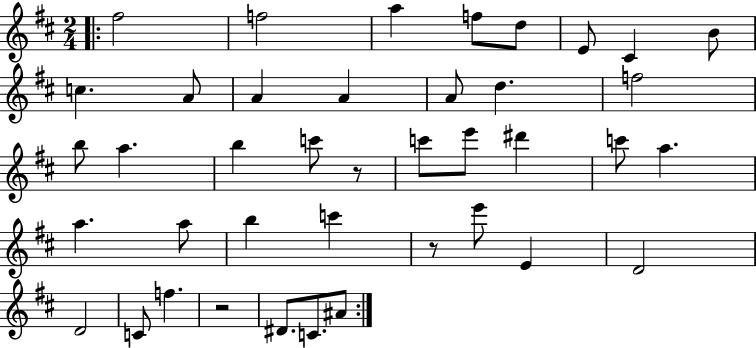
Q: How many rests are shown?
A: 3